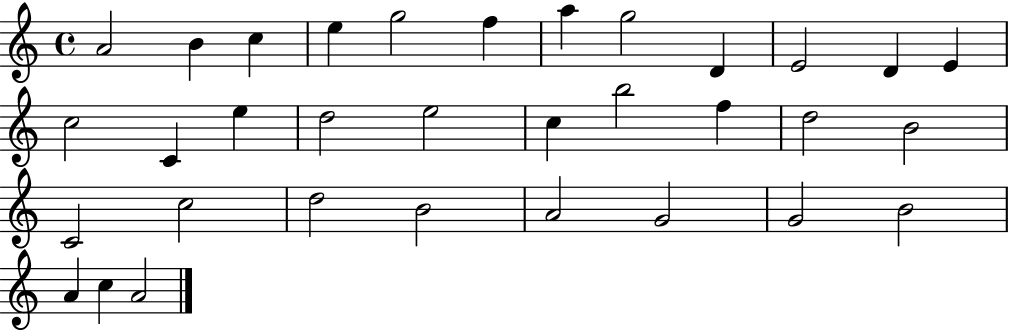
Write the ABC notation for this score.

X:1
T:
M:C
L:1/8
K:C
A4 B2 c2 | e2 g4 f2 | a2 g4 D2 | E4 D2 E2 |
c4 C2 e2 | d4 e4 | c2 b4 f2 | d4 B4 |
C4 c4 | d4 B4 | A4 G4 | G4 B4 |
A2 c2 A4 |]